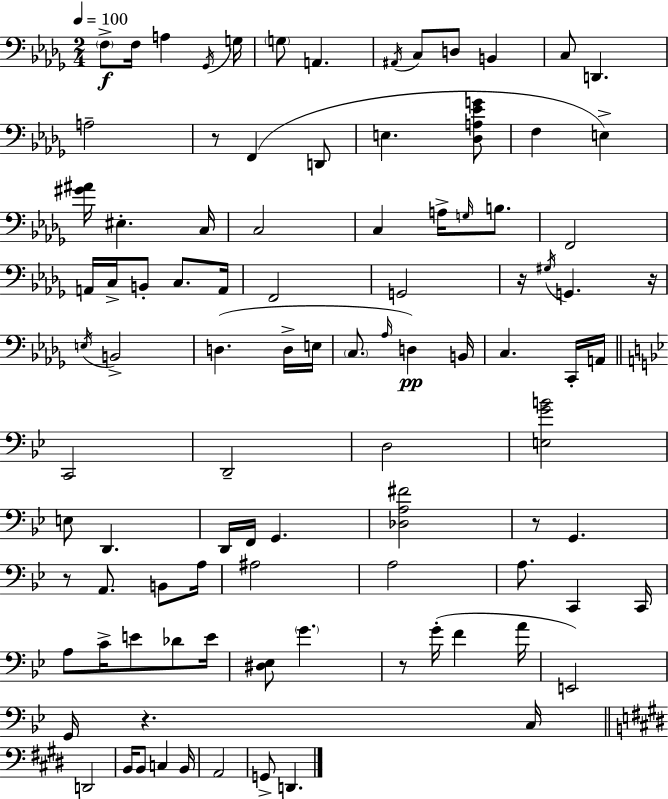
F3/e F3/s A3/q {Gb2/s} G3/s G3/e A2/q. {A#2/s} C3/e D3/e B2/q C3/e D2/q. A3/h R/e F2/q D2/e E3/q. [Db3,A3,Eb4,G4]/e F3/q E3/q [G#4,A#4]/s E#3/q. C3/s C3/h C3/q A3/s {G3/s} B3/e. F2/h A2/s C3/s B2/e C3/e. A2/s F2/h G2/h R/s {G#3/s} G2/q. R/s {E3/s} B2/h D3/q. D3/s E3/s C3/e. {Ab3/s} D3/q B2/s C3/q. C2/s A2/s C2/h D2/h D3/h [E3,G4,B4]/h E3/e D2/q. D2/s F2/s G2/q. [Db3,A3,F#4]/h R/e G2/q. R/e A2/e. B2/e A3/s A#3/h A3/h A3/e. C2/q C2/s A3/e C4/s E4/e Db4/e E4/s [D#3,Eb3]/e G4/q. R/e G4/s F4/q A4/s E2/h G2/s R/q. C3/s D2/h B2/s B2/e C3/q B2/s A2/h G2/e D2/q.